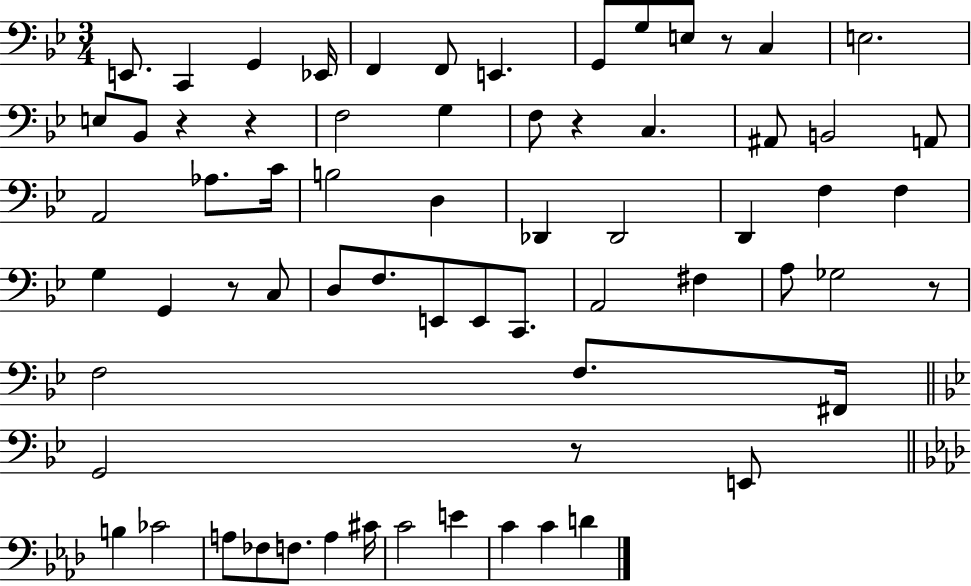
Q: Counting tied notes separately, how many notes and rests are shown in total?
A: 67